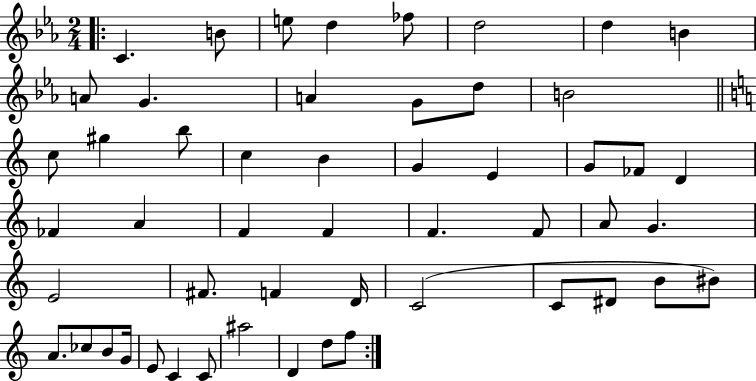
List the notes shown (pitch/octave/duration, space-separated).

C4/q. B4/e E5/e D5/q Fb5/e D5/h D5/q B4/q A4/e G4/q. A4/q G4/e D5/e B4/h C5/e G#5/q B5/e C5/q B4/q G4/q E4/q G4/e Fb4/e D4/q Fb4/q A4/q F4/q F4/q F4/q. F4/e A4/e G4/q. E4/h F#4/e. F4/q D4/s C4/h C4/e D#4/e B4/e B#4/e A4/e. Cb5/e B4/e G4/s E4/e C4/q C4/e A#5/h D4/q D5/e F5/e